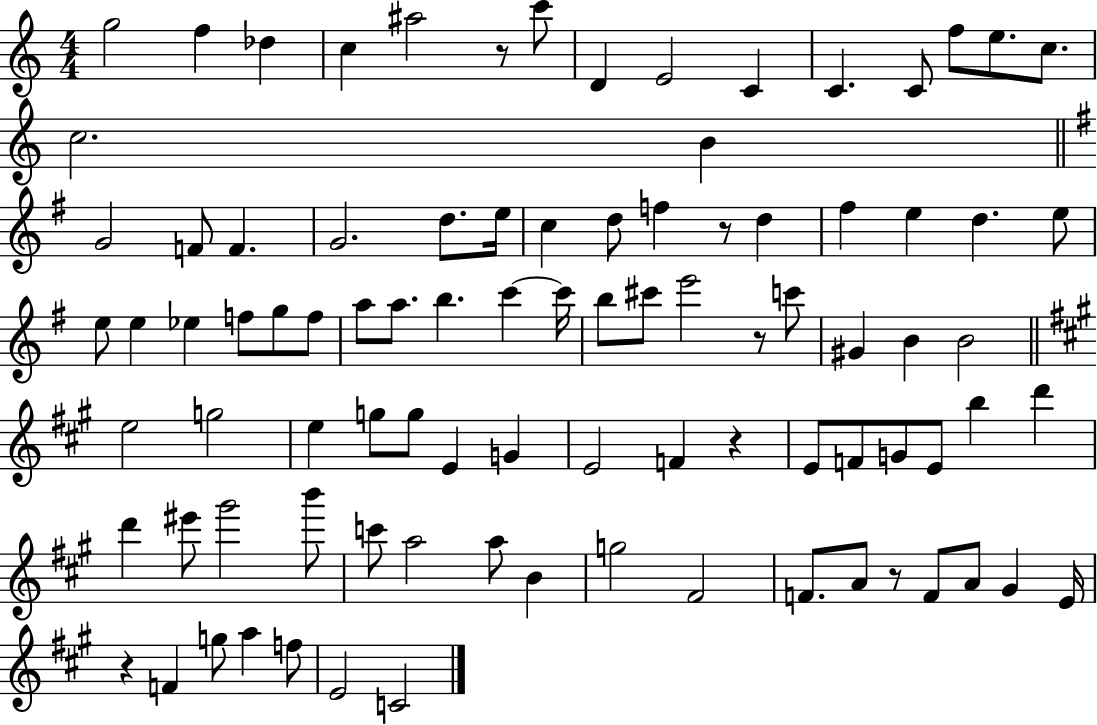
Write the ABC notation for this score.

X:1
T:
M:4/4
L:1/8
K:C
g4 f2 _d2 | c2 ^a4 z c' | D2 E4 C2 | C3 C f e3/2 c3/2 |
c6 B2 ||
K:G
G4 =F =F3 | G6 d3/2 e/2 | c2 d =f2 z d2 | f2 e2 d3 e |
e e2 _e2 =f g =f | a a3/2 b3 c'2- c'/2 | b ^c' e'4 z =c' | ^G2 B2 B4 ||
K:A
e4 =g4 | e2 =g =g E2 =G2 | E4 =F2 z2 | E =F =G E b2 d'2 |
d'2 ^e' g'4 b' | =c' a4 a B2 | =g4 F4 | =F3/2 A z =F A G2 E/2 |
z2 =F2 =g a2 =f | E4 =C4 |]